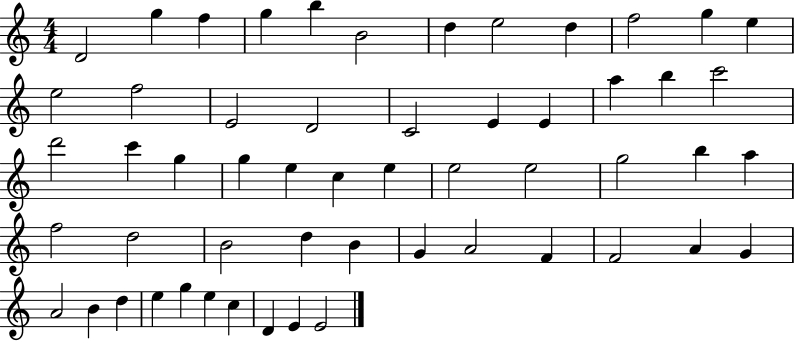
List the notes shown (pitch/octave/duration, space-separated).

D4/h G5/q F5/q G5/q B5/q B4/h D5/q E5/h D5/q F5/h G5/q E5/q E5/h F5/h E4/h D4/h C4/h E4/q E4/q A5/q B5/q C6/h D6/h C6/q G5/q G5/q E5/q C5/q E5/q E5/h E5/h G5/h B5/q A5/q F5/h D5/h B4/h D5/q B4/q G4/q A4/h F4/q F4/h A4/q G4/q A4/h B4/q D5/q E5/q G5/q E5/q C5/q D4/q E4/q E4/h